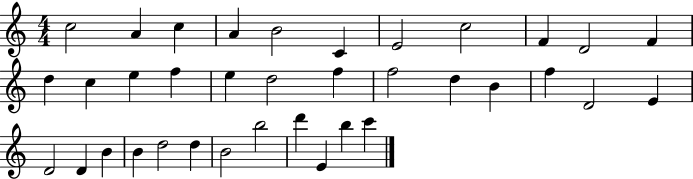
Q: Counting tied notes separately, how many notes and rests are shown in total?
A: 36